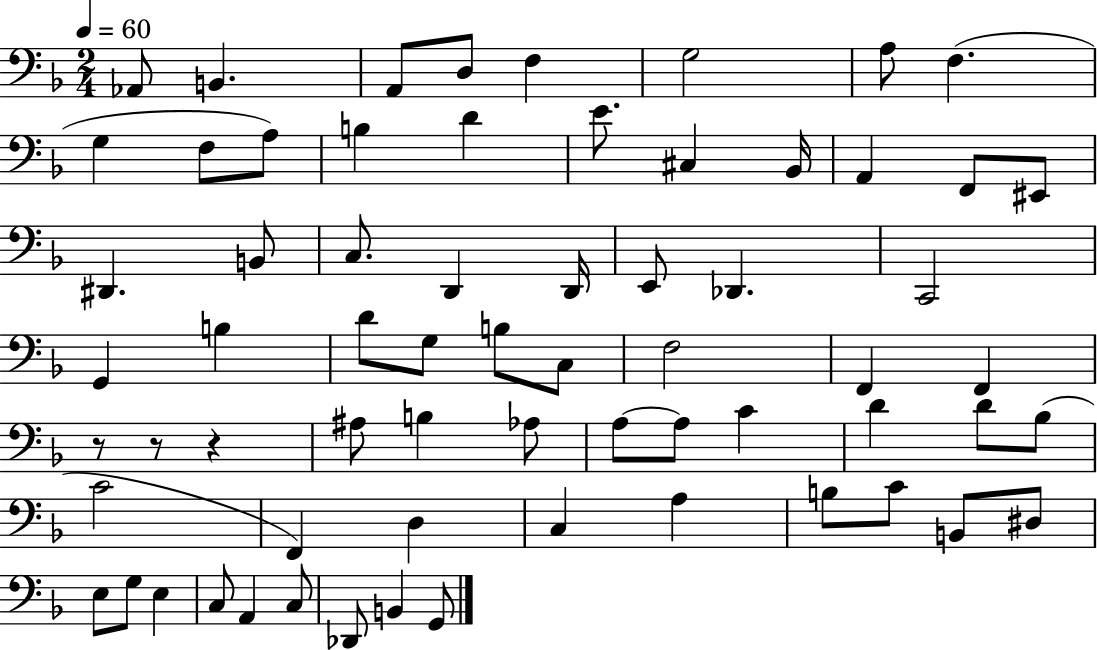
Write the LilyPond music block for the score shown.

{
  \clef bass
  \numericTimeSignature
  \time 2/4
  \key f \major
  \tempo 4 = 60
  aes,8 b,4. | a,8 d8 f4 | g2 | a8 f4.( | \break g4 f8 a8) | b4 d'4 | e'8. cis4 bes,16 | a,4 f,8 eis,8 | \break dis,4. b,8 | c8. d,4 d,16 | e,8 des,4. | c,2 | \break g,4 b4 | d'8 g8 b8 c8 | f2 | f,4 f,4 | \break r8 r8 r4 | ais8 b4 aes8 | a8~ a8 c'4 | d'4 d'8 bes8( | \break c'2 | f,4) d4 | c4 a4 | b8 c'8 b,8 dis8 | \break e8 g8 e4 | c8 a,4 c8 | des,8 b,4 g,8 | \bar "|."
}